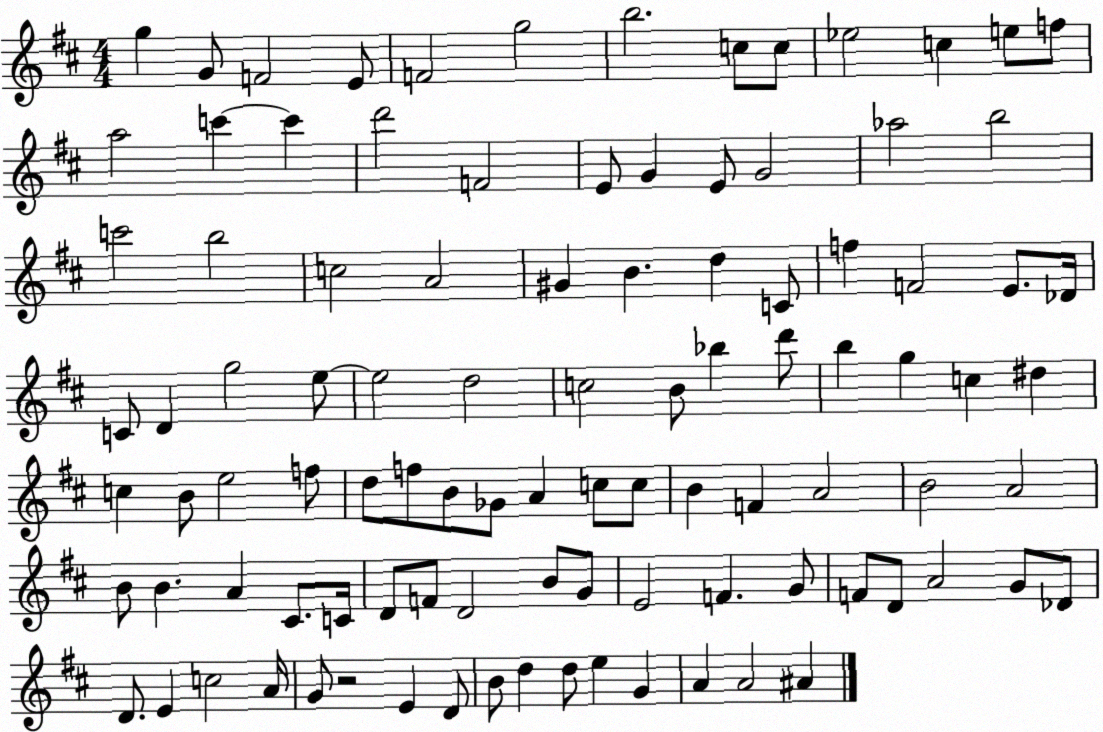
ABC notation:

X:1
T:
M:4/4
L:1/8
K:D
g2 G =F4 E | =F4 g4 | b6 =c =c | _e4 =c2 =e =f |
a4 =c'2- =c'2 | d'4 =F4 | E G2 E G4 | _a4 b4 |
=c'4 b4 | =c4 A4 | ^G2 B3 d2 =C | =f2 =F4 E3/2 _D/2 |
=C D2 g4 e- | e4 d4 | =c4 B _b2 d' | b2 g2 =c2 ^d2 |
=c2 B e4 =f | d =f B _G A2 =c =c | B2 =F2 A4 | B4 A4 |
B B3 A2 C3/2 =C/2 | D =F D4 B G | E4 =F3 G | =F D A4 G _D |
D3/2 E2 =c4 A/2 | G z4 E2 D | B d2 d e2 G2 | A2 A4 ^A2 |]